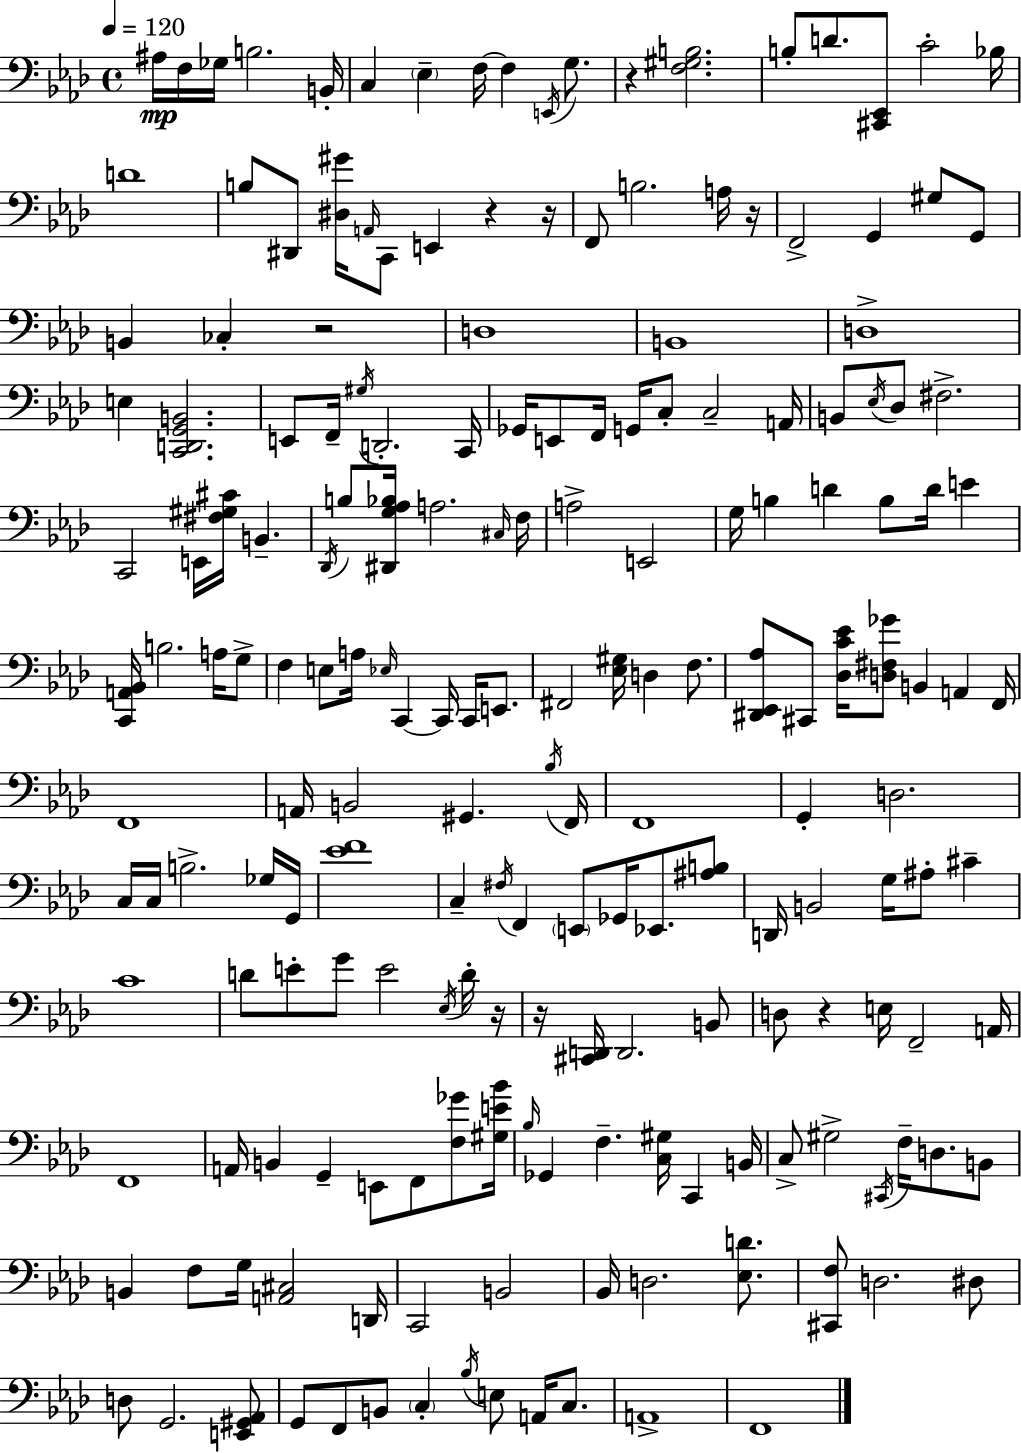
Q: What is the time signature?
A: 4/4